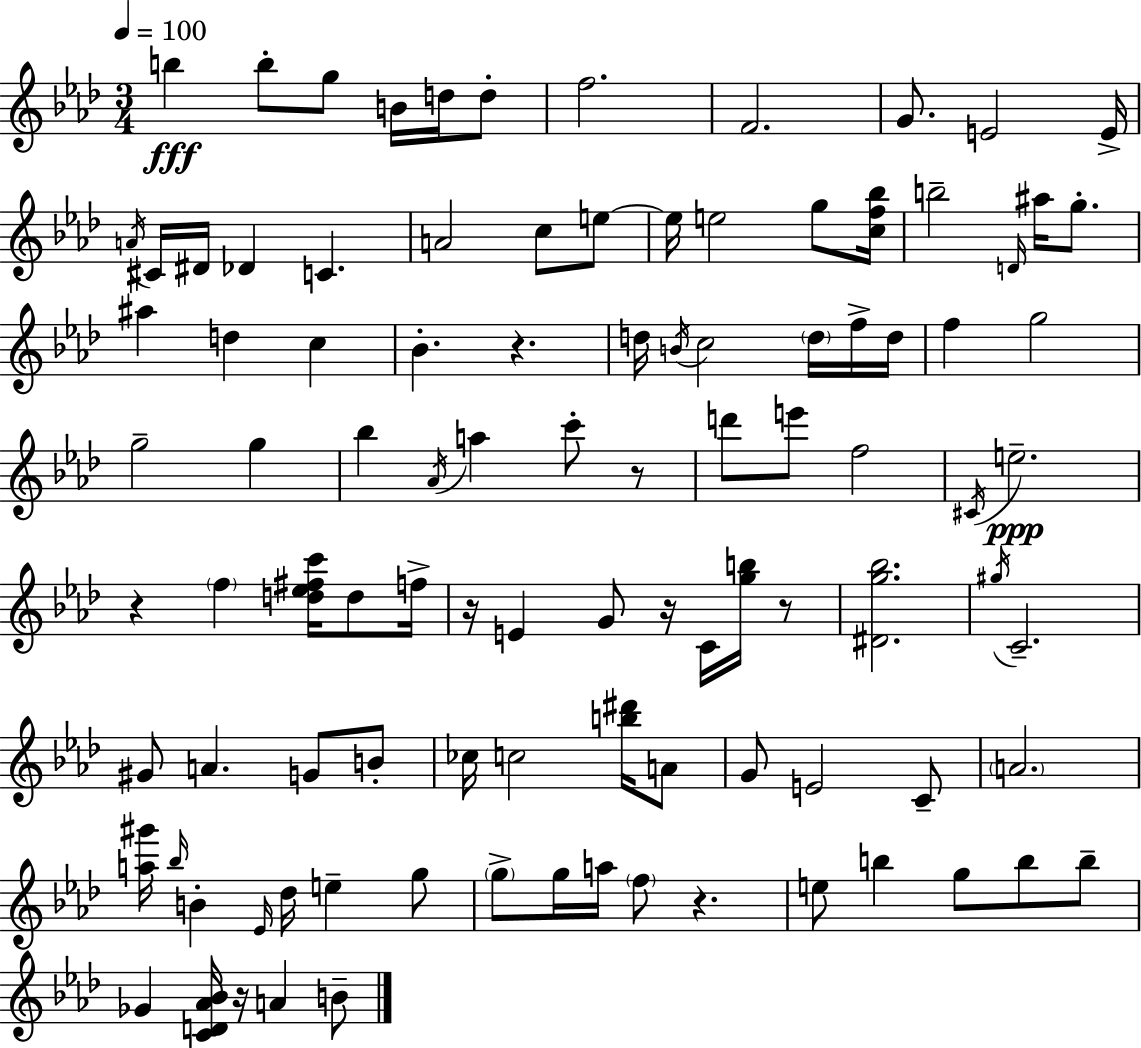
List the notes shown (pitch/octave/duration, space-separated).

B5/q B5/e G5/e B4/s D5/s D5/e F5/h. F4/h. G4/e. E4/h E4/s {A4/s} C#4/s D#4/s Db4/q C4/q. A4/h C5/e E5/e E5/s E5/h G5/e [C5,F5,Bb5]/s B5/h {D4/s} A#5/s G5/e. A#5/q D5/q C5/q Bb4/q. R/q. D5/s {B4/s} C5/h D5/s F5/s D5/s F5/q G5/h G5/h G5/q Bb5/q {Ab4/s} A5/q C6/e R/e D6/e E6/e F5/h {C#4/s} E5/h. R/q F5/q [D5,Eb5,F#5,C6]/s D5/e F5/s R/s E4/q G4/e R/s C4/s [G5,B5]/s R/e [D#4,G5,Bb5]/h. {G#5/s} C4/h. G#4/e A4/q. G4/e B4/e Cb5/s C5/h [B5,D#6]/s A4/e G4/e E4/h C4/e A4/h. [A5,G#6]/s {Bb5/s} B4/q {Eb4/s} Db5/s E5/q G5/e G5/e G5/s A5/s F5/e R/q. E5/e B5/q G5/e B5/e B5/e Gb4/q [C4,D4,Ab4,Bb4]/s R/s A4/q B4/e